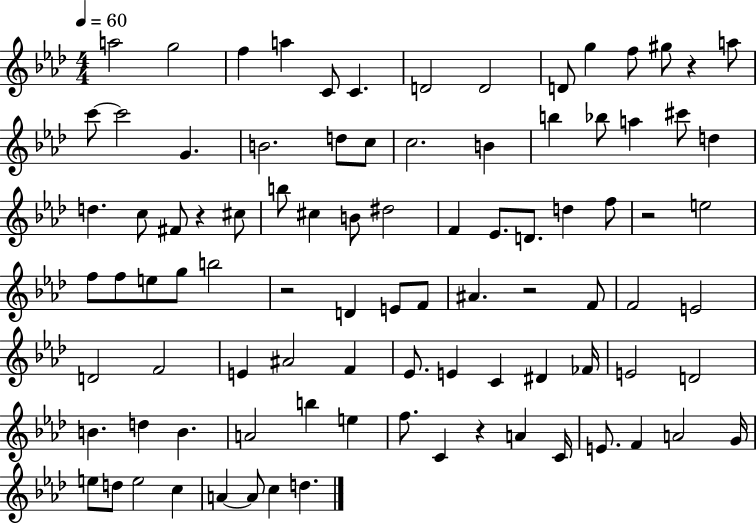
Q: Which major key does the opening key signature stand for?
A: Ab major